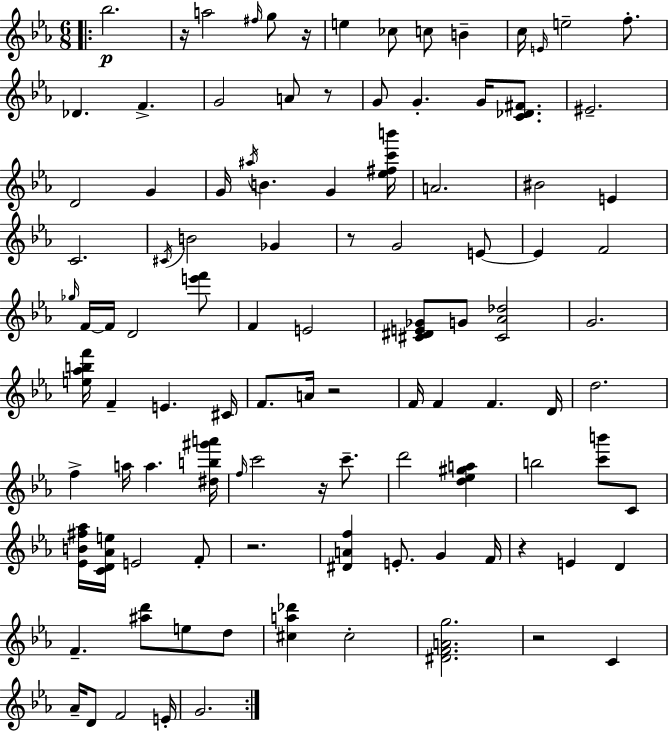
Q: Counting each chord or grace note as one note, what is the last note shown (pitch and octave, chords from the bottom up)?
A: G4